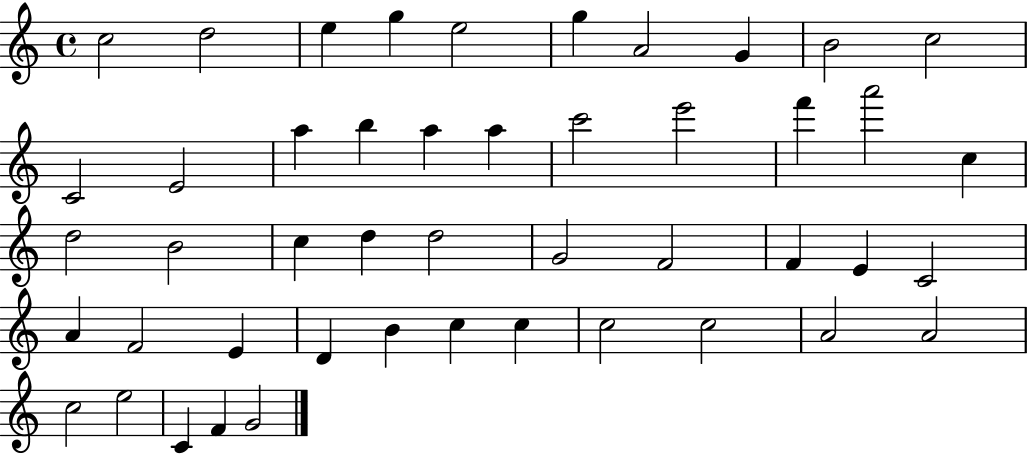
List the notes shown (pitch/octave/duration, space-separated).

C5/h D5/h E5/q G5/q E5/h G5/q A4/h G4/q B4/h C5/h C4/h E4/h A5/q B5/q A5/q A5/q C6/h E6/h F6/q A6/h C5/q D5/h B4/h C5/q D5/q D5/h G4/h F4/h F4/q E4/q C4/h A4/q F4/h E4/q D4/q B4/q C5/q C5/q C5/h C5/h A4/h A4/h C5/h E5/h C4/q F4/q G4/h